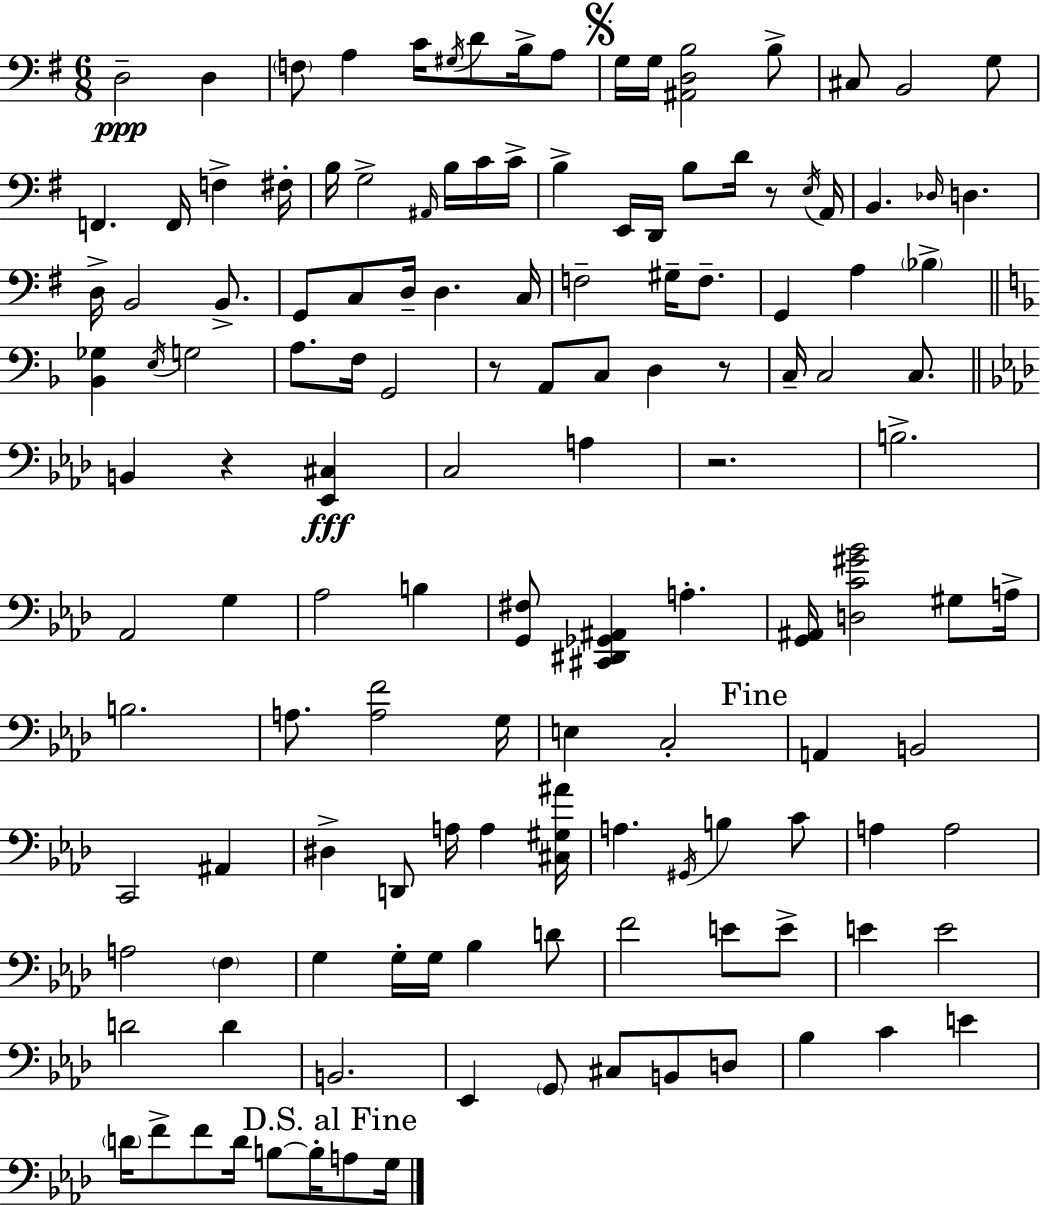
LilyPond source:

{
  \clef bass
  \numericTimeSignature
  \time 6/8
  \key g \major
  d2--\ppp d4 | \parenthesize f8 a4 c'16 \acciaccatura { gis16 } d'8 b16-> a8 | \mark \markup { \musicglyph "scripts.segno" } g16 g16 <ais, d b>2 b8-> | cis8 b,2 g8 | \break f,4. f,16 f4-> fis16-. | b16 g2-> \grace { ais,16 } b16 c'16 c'16-> | b4-> e,16 d,16 b8 d'16 r8 \acciaccatura { e16 } a,16 | b,4. \grace { des16 } d4. | \break d16-> b,2 b,8.-> | g,8 c8 d16-- d4. c16 | f2-- gis16-- f8.-- | g,4 a4 \parenthesize bes4-> | \break \bar "||" \break \key f \major <bes, ges>4 \acciaccatura { e16 } g2 | a8. f16 g,2 | r8 a,8 c8 d4 r8 | c16-- c2 c8. | \break \bar "||" \break \key aes \major b,4 r4 <ees, cis>4\fff | c2 a4 | r2. | b2.-> | \break aes,2 g4 | aes2 b4 | <g, fis>8 <cis, dis, ges, ais,>4 a4.-. | <g, ais,>16 <d c' gis' bes'>2 gis8 a16-> | \break b2. | a8. <a f'>2 g16 | e4 c2-. | \once \override Score.RehearsalMark.break-visibility = #begin-of-line-invisible \once \override Score.RehearsalMark.self-alignment-X = #RIGHT \mark "Fine" a,4 b,2 | \break c,2 ais,4 | dis4-> d,8 a16 a4 <cis gis ais'>16 | a4. \acciaccatura { gis,16 } b4 c'8 | a4 a2 | \break a2 \parenthesize f4 | g4 g16-. g16 bes4 d'8 | f'2 e'8 e'8-> | e'4 e'2 | \break d'2 d'4 | b,2. | ees,4 \parenthesize g,8 cis8 b,8 d8 | bes4 c'4 e'4 | \break \parenthesize d'16 f'8-> f'8 d'16 b8~ b16-. a8 g16 | \once \override Score.RehearsalMark.break-visibility = #begin-of-line-invisible \once \override Score.RehearsalMark.self-alignment-X = #RIGHT \mark "D.S. al Fine" \bar "|."
}